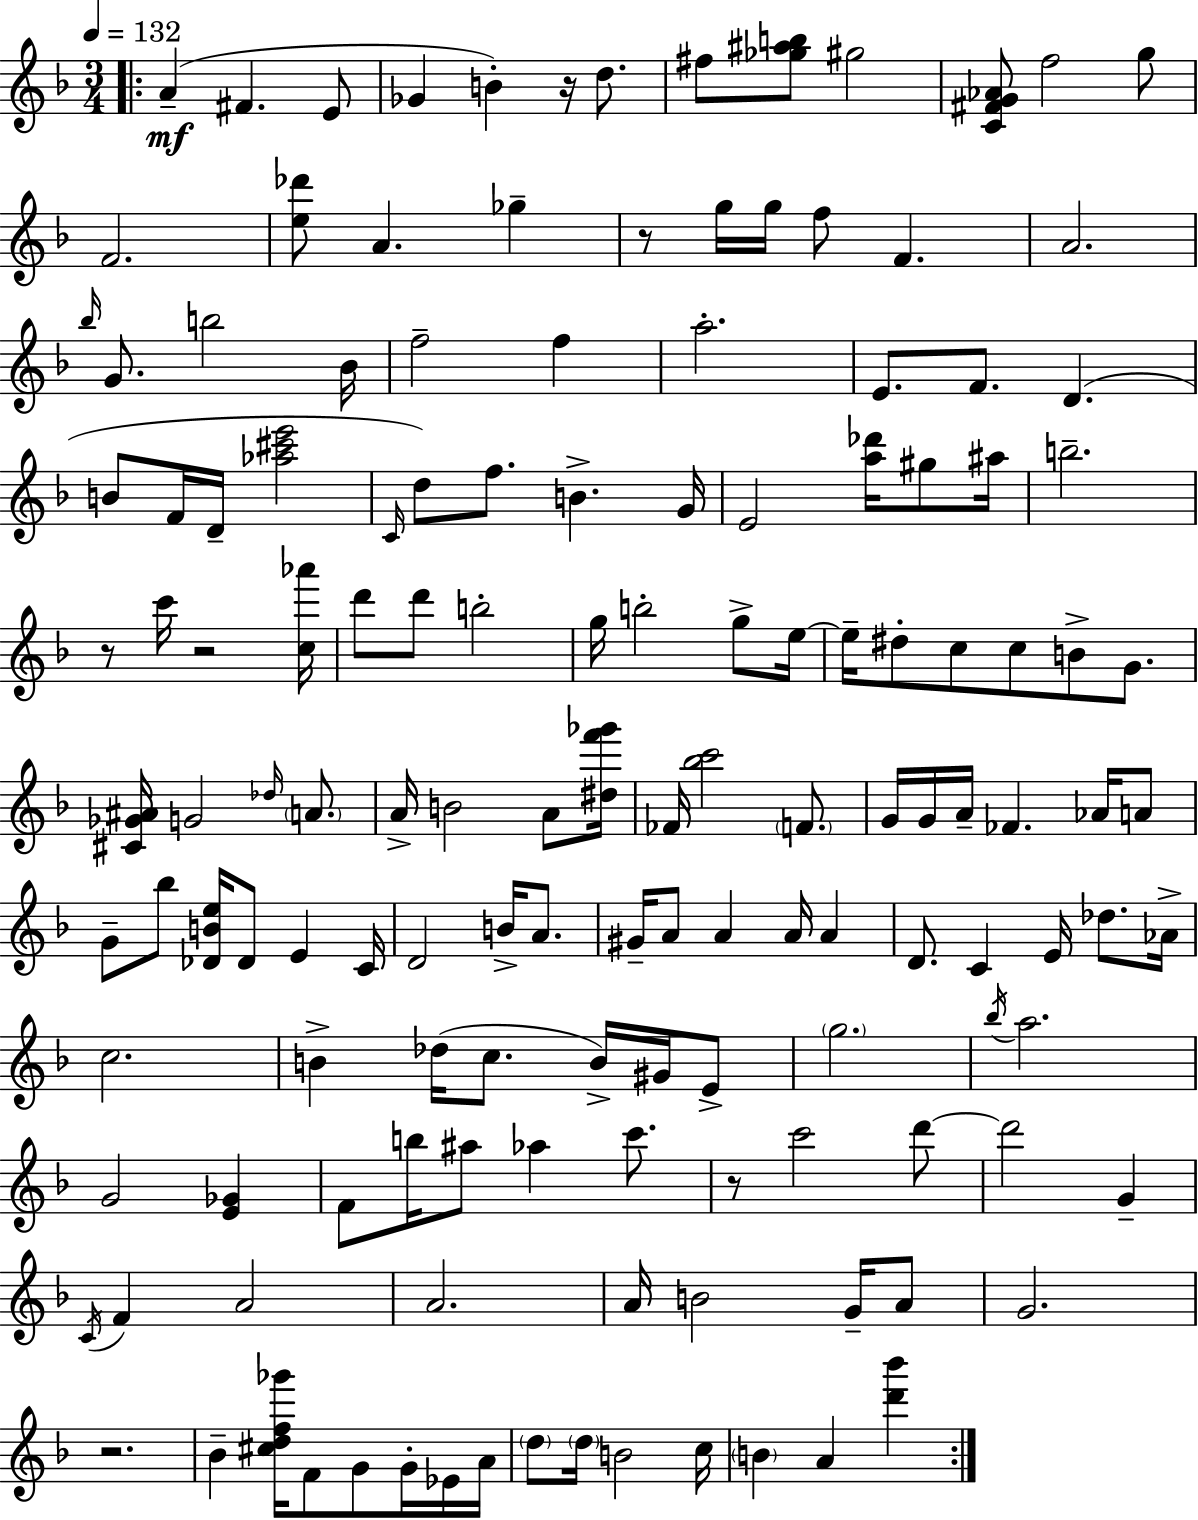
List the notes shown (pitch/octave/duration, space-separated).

A4/q F#4/q. E4/e Gb4/q B4/q R/s D5/e. F#5/e [Gb5,A#5,B5]/e G#5/h [C4,F#4,G4,Ab4]/e F5/h G5/e F4/h. [E5,Db6]/e A4/q. Gb5/q R/e G5/s G5/s F5/e F4/q. A4/h. {Bb5/s} G4/e. B5/h Bb4/s F5/h F5/q A5/h. E4/e. F4/e. D4/q. B4/e F4/s D4/s [Ab5,C#6,E6]/h {C4/s} D5/e F5/e. B4/q. G4/s E4/h [A5,Db6]/s G#5/e A#5/s B5/h. R/e C6/s R/h [C5,Ab6]/s D6/e D6/e B5/h G5/s B5/h G5/e E5/s E5/s D#5/e C5/e C5/e B4/e G4/e. [C#4,Gb4,A#4]/s G4/h {Db5/s} A4/e. A4/s B4/h A4/e [D#5,F6,Gb6]/s Fb4/s [Bb5,C6]/h F4/e. G4/s G4/s A4/s Fb4/q. Ab4/s A4/e G4/e Bb5/e [Db4,B4,E5]/s Db4/e E4/q C4/s D4/h B4/s A4/e. G#4/s A4/e A4/q A4/s A4/q D4/e. C4/q E4/s Db5/e. Ab4/s C5/h. B4/q Db5/s C5/e. B4/s G#4/s E4/e G5/h. {Bb5/s} A5/h. G4/h [E4,Gb4]/q F4/e B5/s A#5/e Ab5/q C6/e. R/e C6/h D6/e D6/h G4/q {C4/s} F4/q A4/h A4/h. A4/s B4/h G4/s A4/e G4/h. R/h. Bb4/q [C#5,D5,F5,Gb6]/s F4/e G4/e G4/s Eb4/s A4/s D5/e D5/s B4/h C5/s B4/q A4/q [D6,Bb6]/q